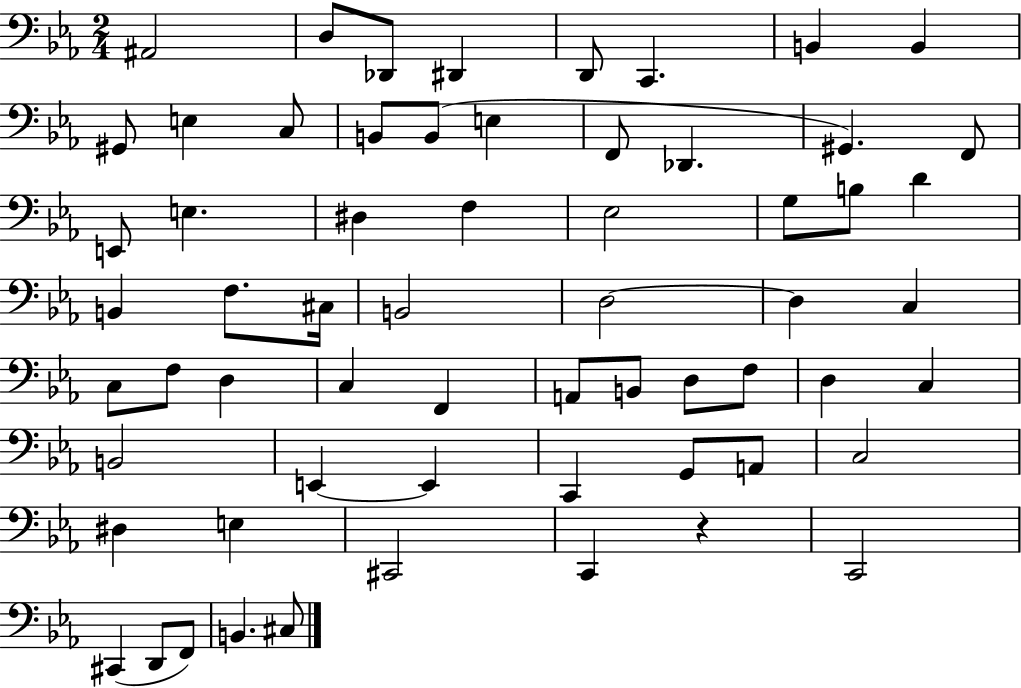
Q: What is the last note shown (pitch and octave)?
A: C#3